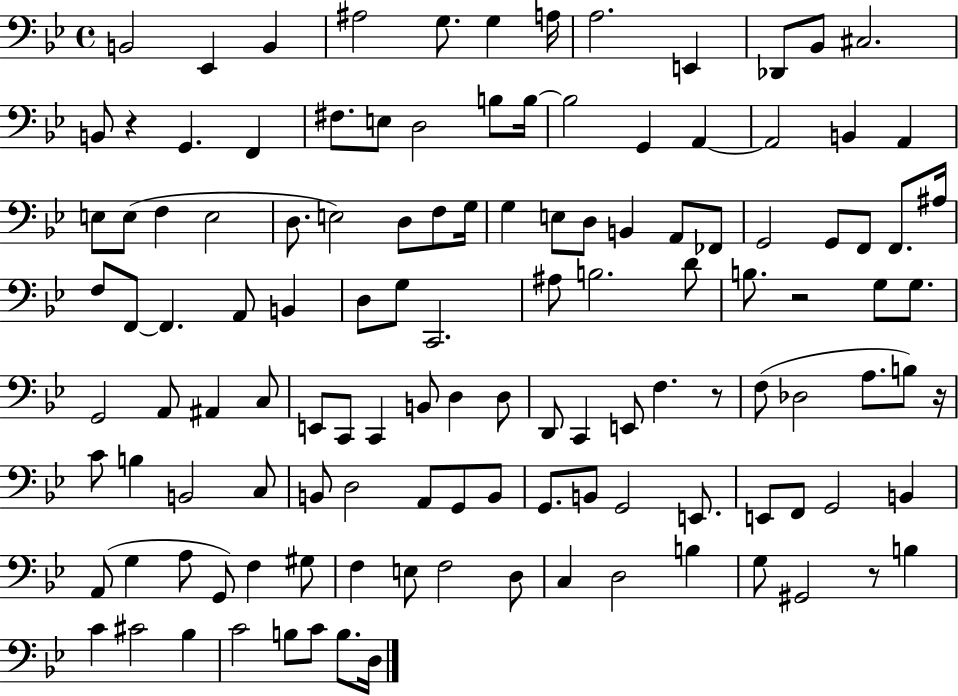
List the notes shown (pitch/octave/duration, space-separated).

B2/h Eb2/q B2/q A#3/h G3/e. G3/q A3/s A3/h. E2/q Db2/e Bb2/e C#3/h. B2/e R/q G2/q. F2/q F#3/e. E3/e D3/h B3/e B3/s B3/h G2/q A2/q A2/h B2/q A2/q E3/e E3/e F3/q E3/h D3/e. E3/h D3/e F3/e G3/s G3/q E3/e D3/e B2/q A2/e Fb2/e G2/h G2/e F2/e F2/e. A#3/s F3/e F2/e F2/q. A2/e B2/q D3/e G3/e C2/h. A#3/e B3/h. D4/e B3/e. R/h G3/e G3/e. G2/h A2/e A#2/q C3/e E2/e C2/e C2/q B2/e D3/q D3/e D2/e C2/q E2/e F3/q. R/e F3/e Db3/h A3/e. B3/e R/s C4/e B3/q B2/h C3/e B2/e D3/h A2/e G2/e B2/e G2/e. B2/e G2/h E2/e. E2/e F2/e G2/h B2/q A2/e G3/q A3/e G2/e F3/q G#3/e F3/q E3/e F3/h D3/e C3/q D3/h B3/q G3/e G#2/h R/e B3/q C4/q C#4/h Bb3/q C4/h B3/e C4/e B3/e. D3/s